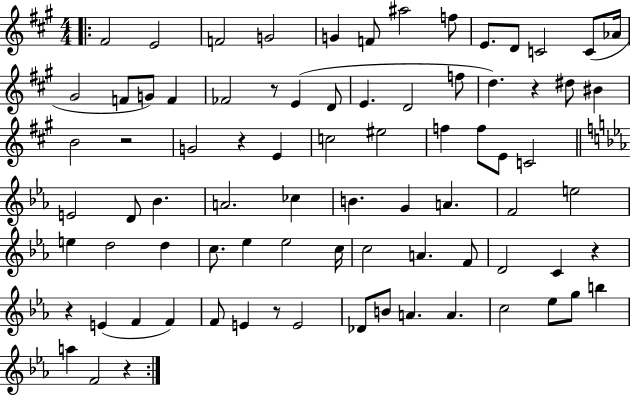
X:1
T:
M:4/4
L:1/8
K:A
|: F4 E4 | =F4 =G4 | =G2 =F ^a4 =f | E3/2 D =C4 (=C _A/2 |
G4 =F =G) =F2 | _F4 z (E2 D | E3 D4 =f | d3) z2 ^d ^B2 |
B4 z4 | =G4 z2 E2 | =c4 ^e4 | =f2 =f E =C4 ||
K:Eb
=E4 D B3 | =A6 _c2 | =B3 G2 =A3 | F4 =e4 |
=e2 d4 d2 | c3/2 e2 e4 c/2 | c4 =A3 F | D4 C2 z2 |
z2 (=E2 F2 F2) | F =E2 z =E4 | _D =B =A3 =A3 | c4 e g =b2 |
=a2 F4 z2 :|